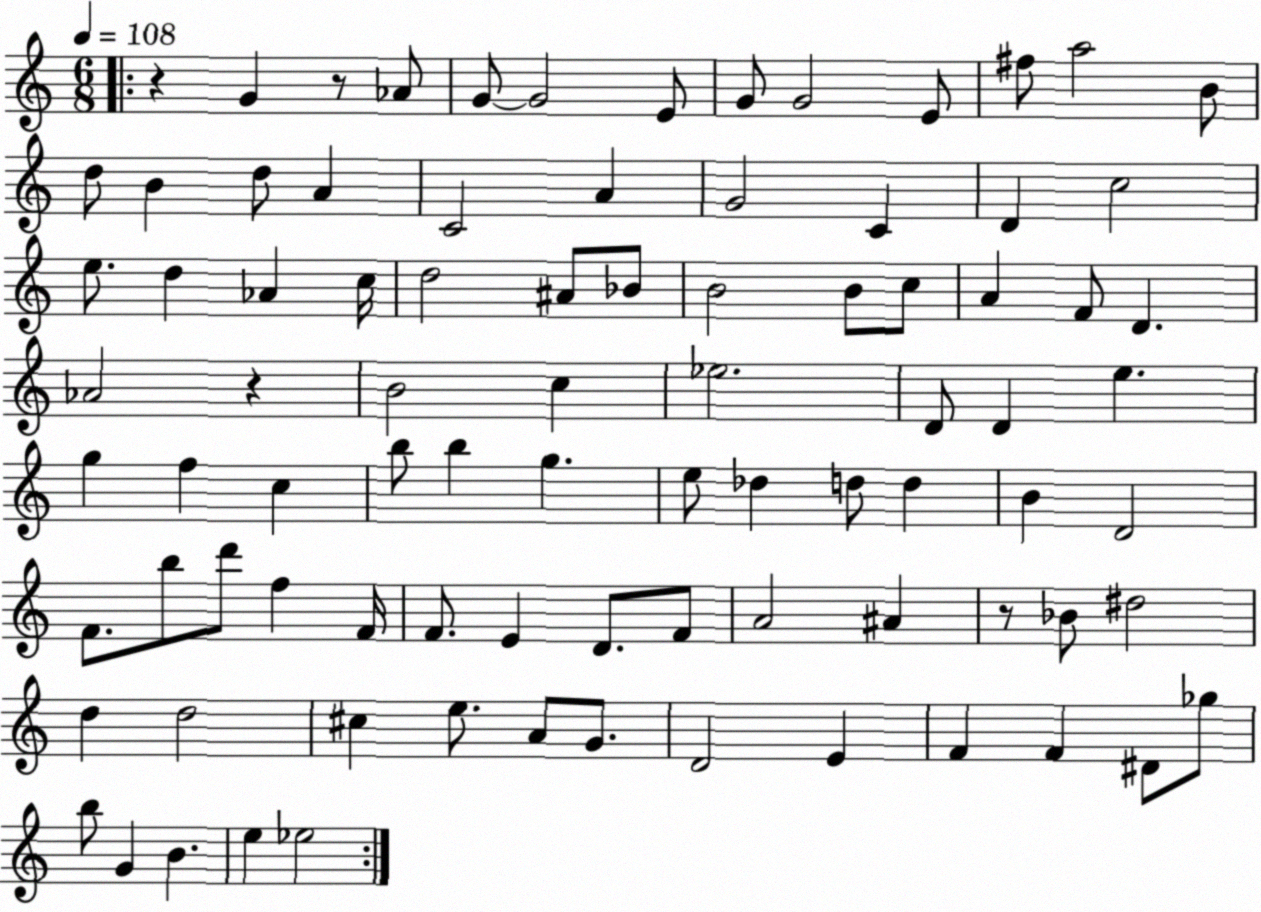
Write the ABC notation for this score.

X:1
T:
M:6/8
L:1/8
Q:1/4=108
K:C
|: z2 G2 z _A | G- G4 E | G G4 E | ^f a4 B |
d B2 d A2 | C4 A2 | G4 C2 | D2 c4 |
e3/2 d2 _A2 c/2 | d4 ^A _B | B4 B c | A2 F D3 |
_A4 z2 | B4 c2 | _e6 | D D2 e3 |
g2 f2 c2 | b b2 g3 | e _d2 =d =d2 | B2 D4 |
F3/2 b d' f2 F/2 | F3/2 E2 D3/2 F | A4 ^A2 | z _B ^d4 |
d2 d4 | ^c2 e3/2 A G3/2 | D4 E2 | F2 F2 ^D _g |
b G2 B3 | e2 _e4 :|